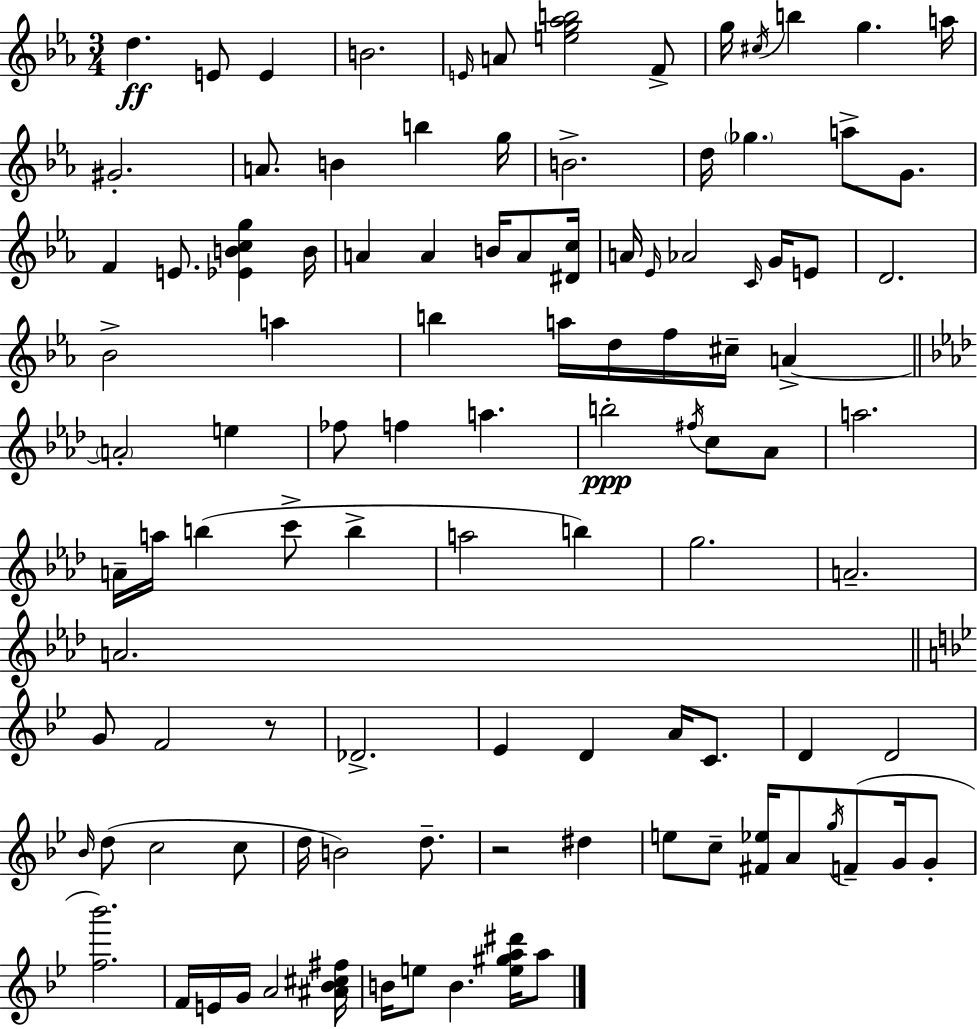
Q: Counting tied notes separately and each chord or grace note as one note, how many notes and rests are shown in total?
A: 105